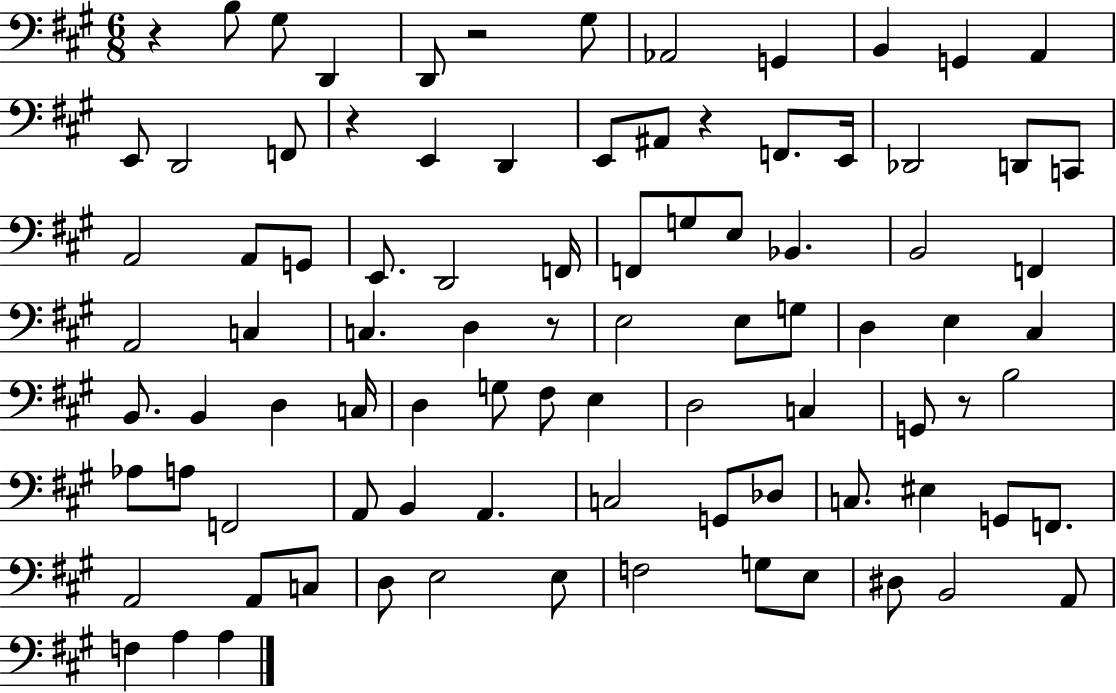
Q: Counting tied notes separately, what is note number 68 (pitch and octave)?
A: G2